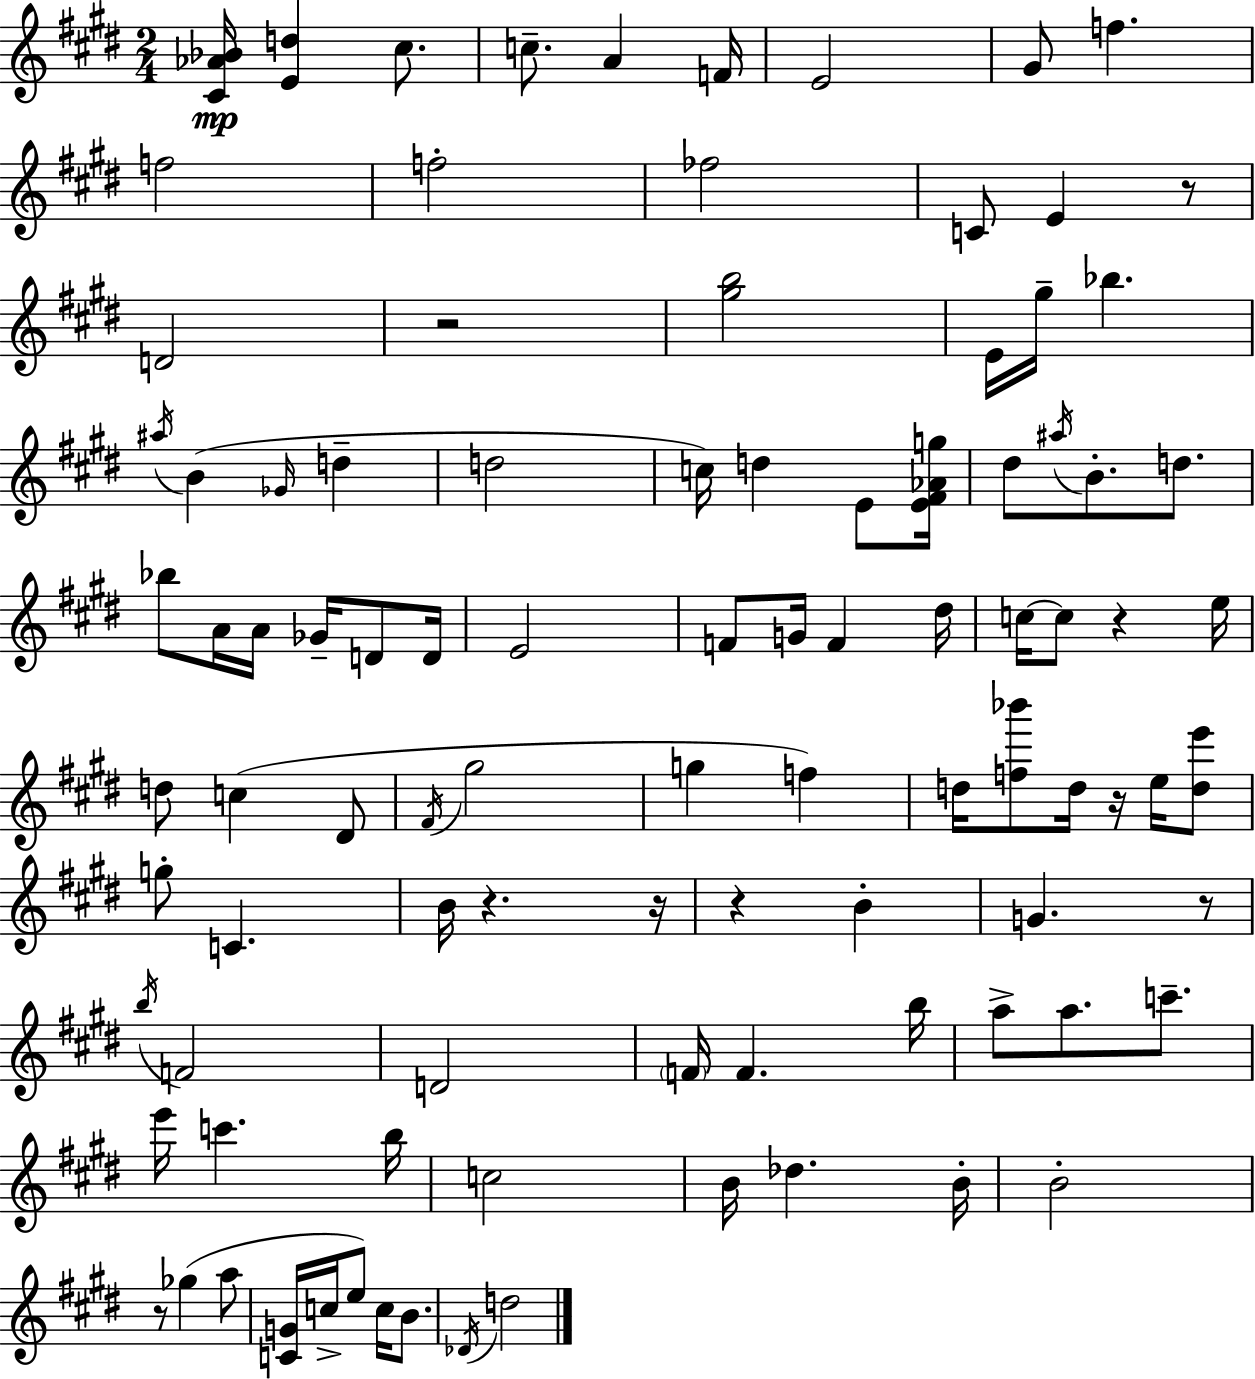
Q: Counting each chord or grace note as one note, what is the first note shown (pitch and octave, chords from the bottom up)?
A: [C#4,Ab4,Bb4]